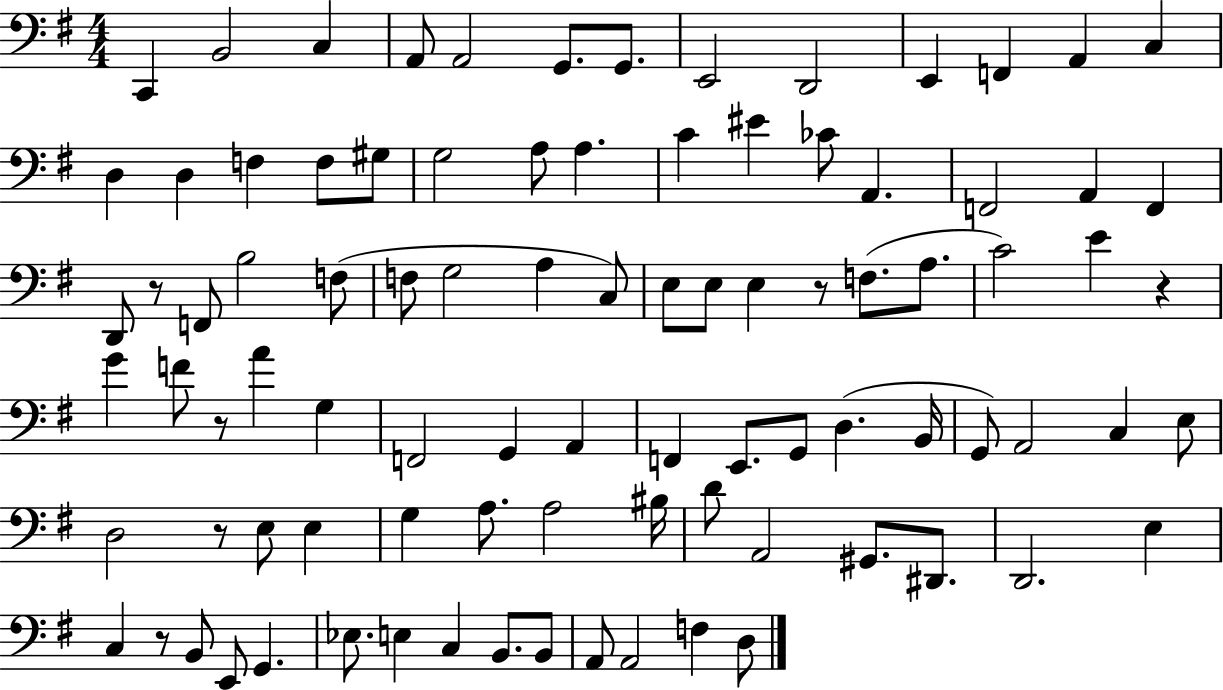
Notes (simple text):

C2/q B2/h C3/q A2/e A2/h G2/e. G2/e. E2/h D2/h E2/q F2/q A2/q C3/q D3/q D3/q F3/q F3/e G#3/e G3/h A3/e A3/q. C4/q E#4/q Cb4/e A2/q. F2/h A2/q F2/q D2/e R/e F2/e B3/h F3/e F3/e G3/h A3/q C3/e E3/e E3/e E3/q R/e F3/e. A3/e. C4/h E4/q R/q G4/q F4/e R/e A4/q G3/q F2/h G2/q A2/q F2/q E2/e. G2/e D3/q. B2/s G2/e A2/h C3/q E3/e D3/h R/e E3/e E3/q G3/q A3/e. A3/h B#3/s D4/e A2/h G#2/e. D#2/e. D2/h. E3/q C3/q R/e B2/e E2/e G2/q. Eb3/e. E3/q C3/q B2/e. B2/e A2/e A2/h F3/q D3/e